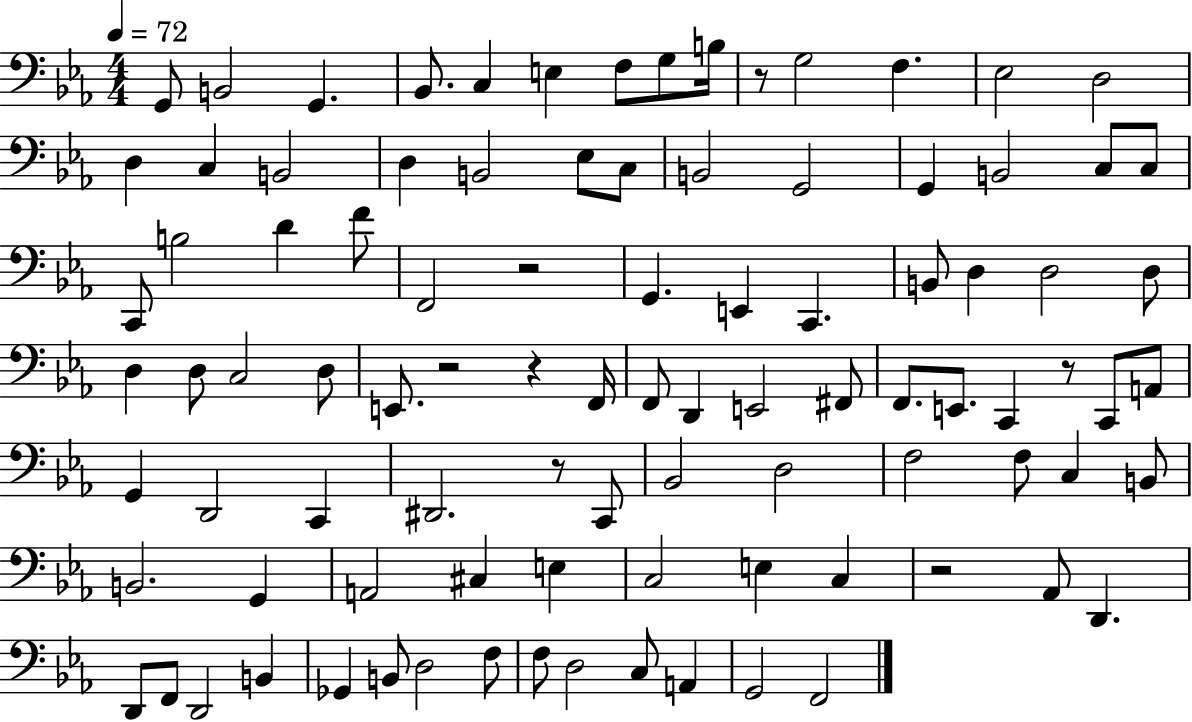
X:1
T:
M:4/4
L:1/8
Q:1/4=72
K:Eb clef=bass
G,, =B,,4 G,,3 | B,,3/2 C,2 =E,2 F, G, =B,/2 | z G,4 F,3 | E,4 D,4 |
D,2 C,2 =B,,4 | D,2 =B,,4 E, C, | =B,,4 G,,4 | G,,2 =B,,4 C, C, |
C,, =B,4 D2 F | F,,4 z4 | G,,3 =E,,2 C,,3 | =B,, D,2 D,4 D, |
D,2 D, C,4 D, | =E,,3/2 z4 z2 F,,/2 | F,, D,,2 =E,,4 ^F,, | F,,3/2 =E,,3/2 C,,2 z C,, =A,, |
G,,2 D,,4 C,,2 | ^D,,6 z C,, | B,,4 D,4 | F,4 F, C,2 =B,, |
=B,,6 G,,2 | =A,,4 ^C,2 =E,2 | C,4 =E,2 C,2 | z4 A,, D,,3 |
D,, F,, D,,4 =B,,2 | _G,,2 =B,, D,4 F, | F, D,4 C, =A,,2 | G,,4 F,,4 |]